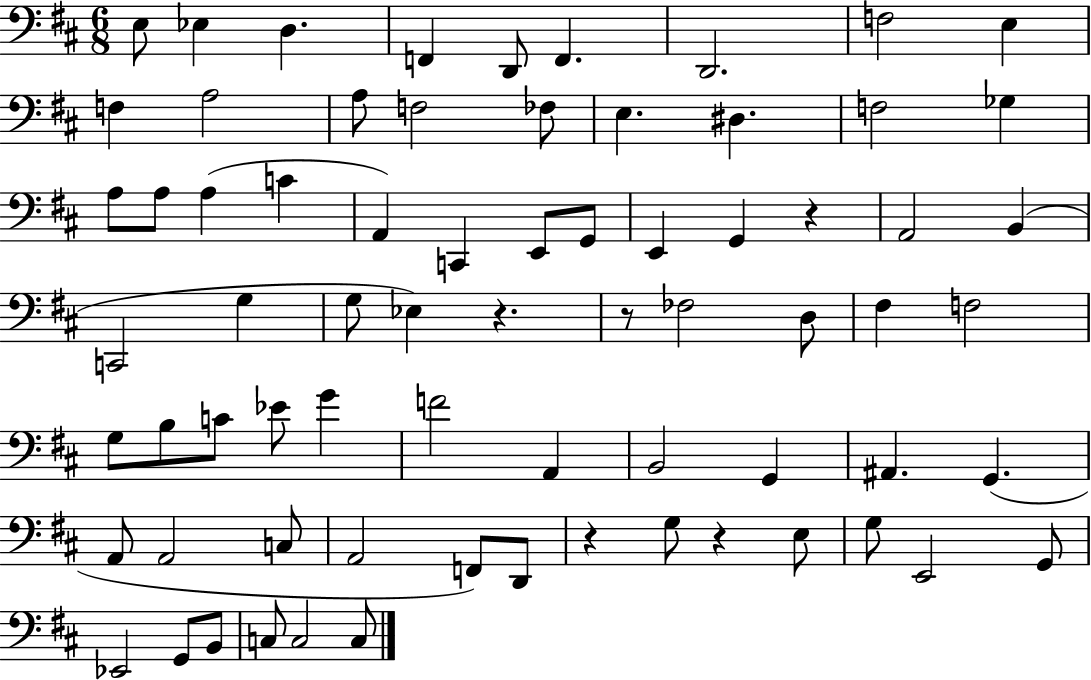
X:1
T:
M:6/8
L:1/8
K:D clef=bass
E, _E,2 D,3 | =F,,2 D,, =F,,3 | D,,6 | =F,4 E,2 |
=F,2 A,4 | A, =F,4 _F, | E,3 ^D,3 | =F,4 _G,2 |
A, A, (A,2 =C2 | A,,2) =C,,2 E,, G,, | E,,2 G,,2 z2 | A,,4 (B,,2 |
=C,,4 G,2 | G, _E,2) z3 | z _F,4 D, | F,2 =F,4 |
G, B, =C _E G2 | =F4 A,,2 | B,,4 G,,2 | ^A,,3 (G,,3 |
A,, A,,4 =C, | A,,4 =F,,) D,, | z2 G, z2 E, | G, E,,4 G,, |
_E,,4 G,, B,, | =C, =C,4 =C, |]